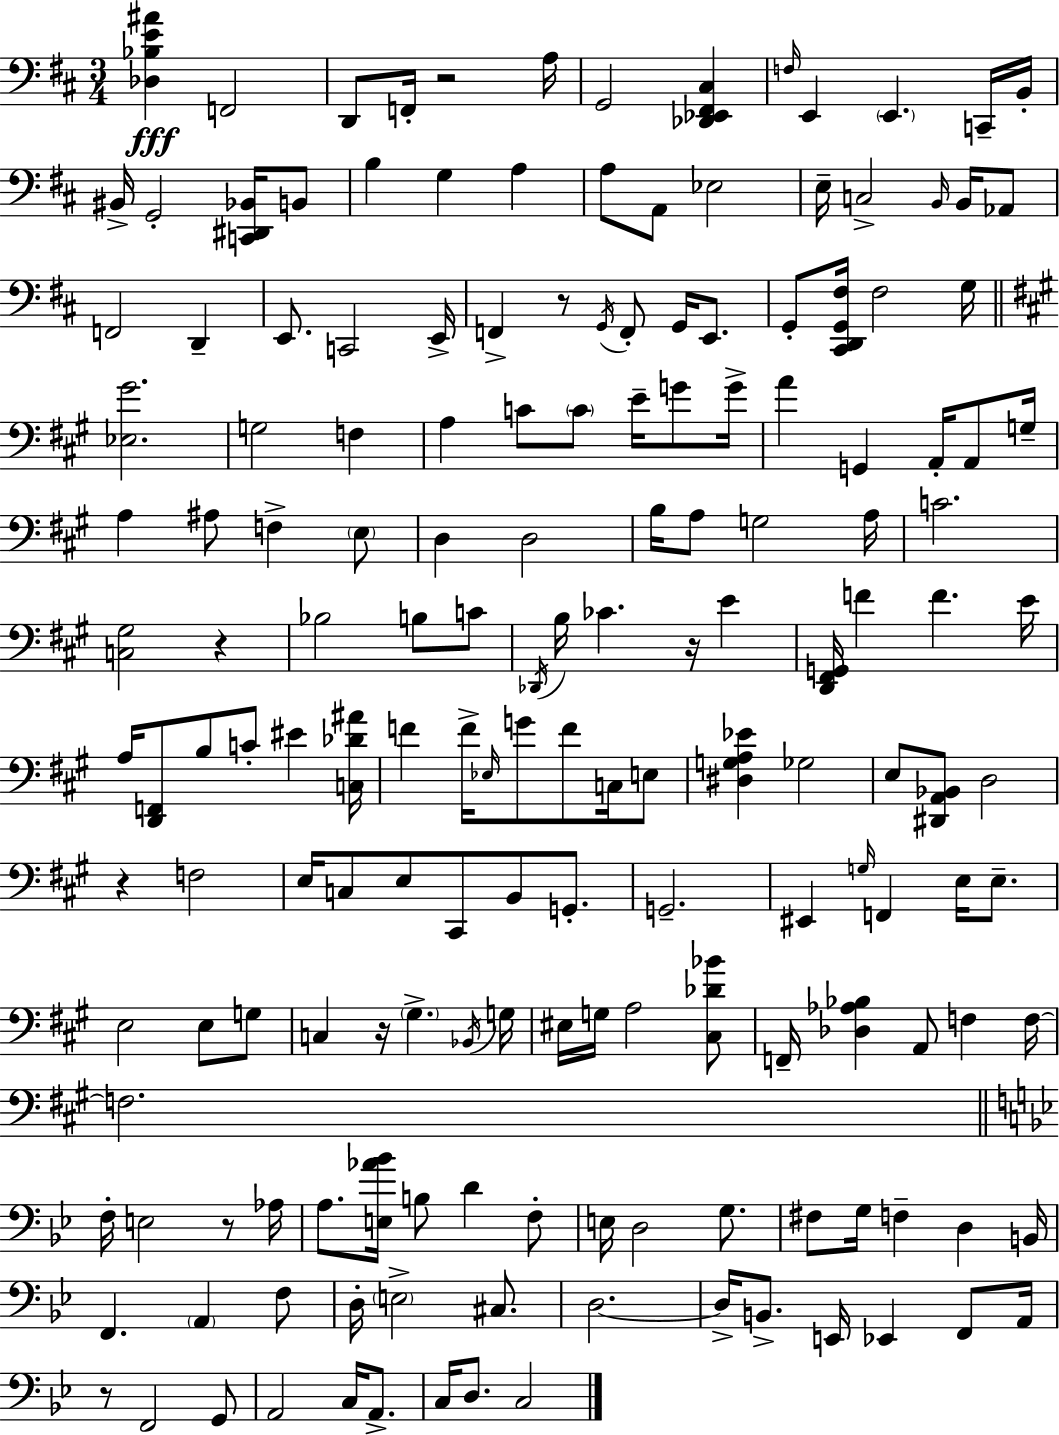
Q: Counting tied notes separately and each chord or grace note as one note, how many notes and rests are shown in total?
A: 171